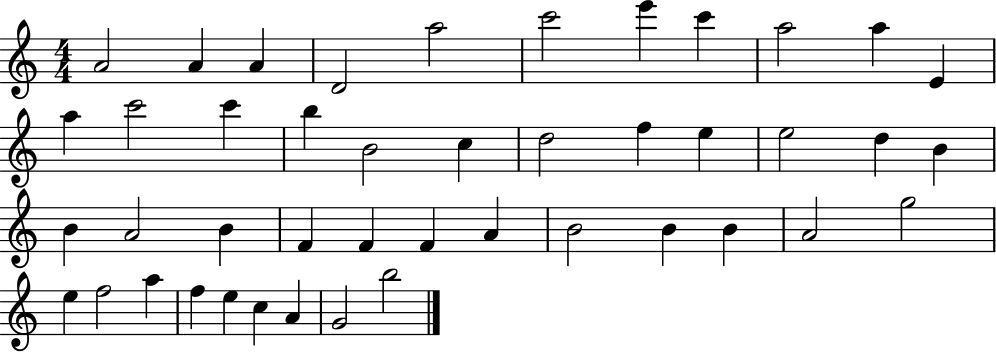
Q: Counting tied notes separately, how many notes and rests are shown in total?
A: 44